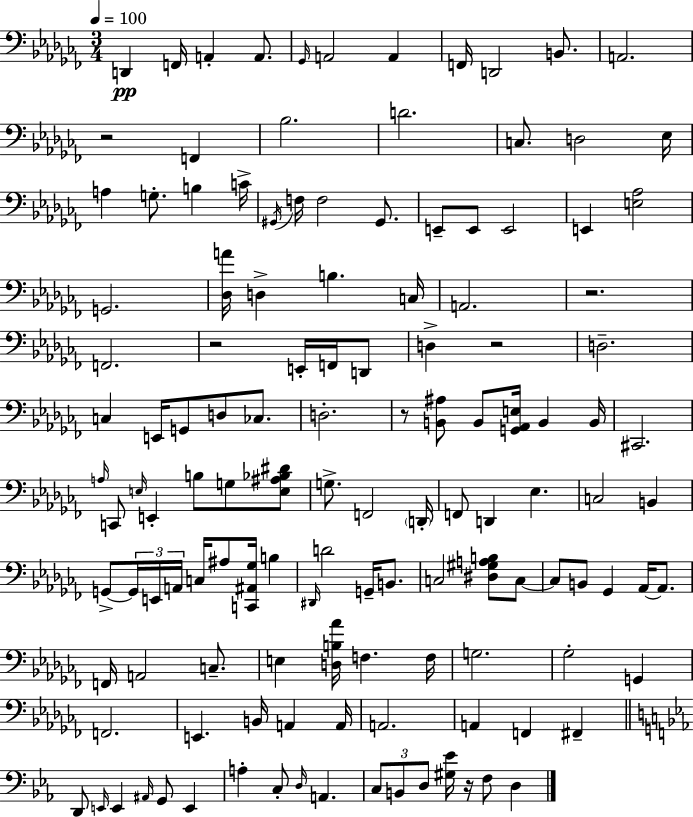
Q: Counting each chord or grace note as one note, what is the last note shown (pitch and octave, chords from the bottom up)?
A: D3